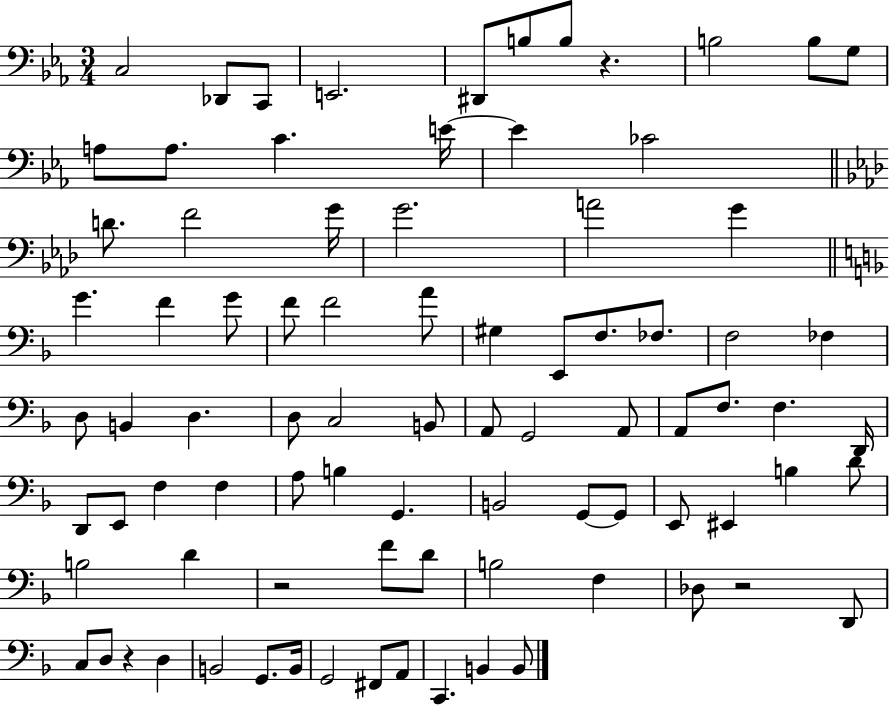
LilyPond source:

{
  \clef bass
  \numericTimeSignature
  \time 3/4
  \key ees \major
  c2 des,8 c,8 | e,2. | dis,8 b8 b8 r4. | b2 b8 g8 | \break a8 a8. c'4. e'16~ | e'4 ces'2 | \bar "||" \break \key aes \major d'8. f'2 g'16 | g'2. | a'2 g'4 | \bar "||" \break \key f \major g'4. f'4 g'8 | f'8 f'2 a'8 | gis4 e,8 f8. fes8. | f2 fes4 | \break d8 b,4 d4. | d8 c2 b,8 | a,8 g,2 a,8 | a,8 f8. f4. d,16 | \break d,8 e,8 f4 f4 | a8 b4 g,4. | b,2 g,8~ g,8 | e,8 eis,4 b4 d'8 | \break b2 d'4 | r2 f'8 d'8 | b2 f4 | des8 r2 d,8 | \break c8 d8 r4 d4 | b,2 g,8. b,16 | g,2 fis,8 a,8 | c,4. b,4 b,8 | \break \bar "|."
}